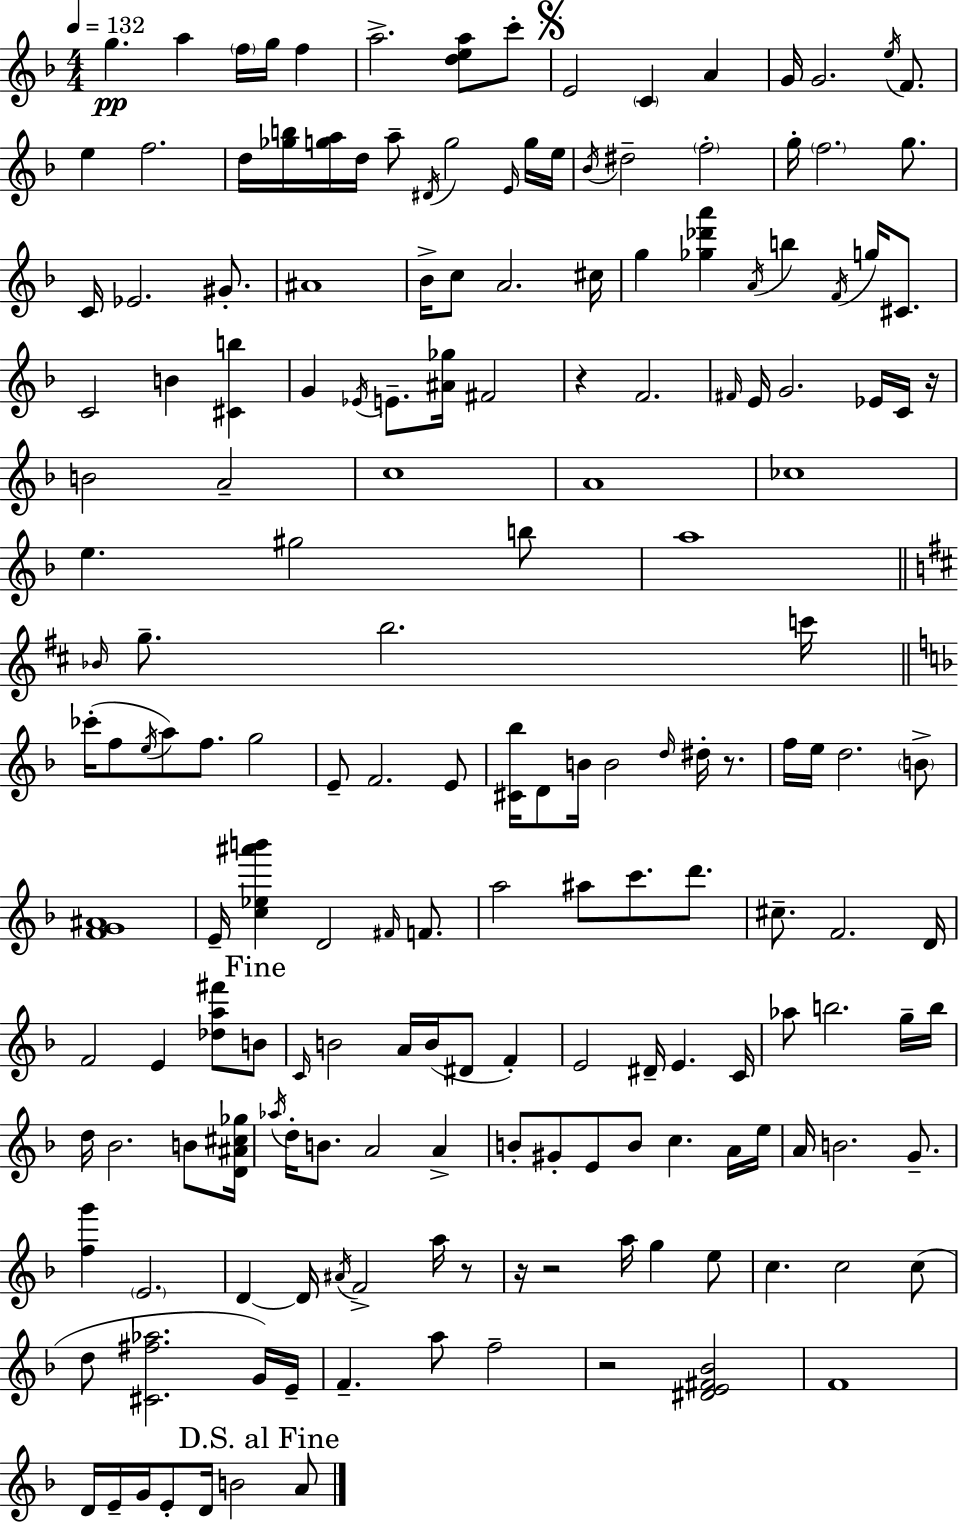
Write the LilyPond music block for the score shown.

{
  \clef treble
  \numericTimeSignature
  \time 4/4
  \key f \major
  \tempo 4 = 132
  g''4.\pp a''4 \parenthesize f''16 g''16 f''4 | a''2.-> <d'' e'' a''>8 c'''8-. | \mark \markup { \musicglyph "scripts.segno" } e'2 \parenthesize c'4 a'4 | g'16 g'2. \acciaccatura { e''16 } f'8. | \break e''4 f''2. | d''16 <ges'' b''>16 <g'' a''>16 d''16 a''8-- \acciaccatura { dis'16 } g''2 \grace { e'16 } g''16 e''16 | \acciaccatura { bes'16 } dis''2-- \parenthesize f''2-. | g''16-. \parenthesize f''2. g''8. | \break c'16 ees'2. gis'8.-. | ais'1 | bes'16-> c''8 a'2. cis''16 | g''4 <ges'' des''' a'''>4 \acciaccatura { a'16 } b''4 \acciaccatura { f'16 } g''16 cis'8. | \break c'2 b'4 <cis' b''>4 | g'4 \acciaccatura { ees'16 } e'8.-- <ais' ges''>16 fis'2 | r4 f'2. | \grace { fis'16 } e'16 g'2. ees'16 c'16 r16 | \break b'2 a'2-- | c''1 | a'1 | ces''1 | \break e''4. gis''2 b''8 | a''1 | \bar "||" \break \key d \major \grace { bes'16 } g''8.-- b''2. c'''16 | \bar "||" \break \key d \minor ces'''16-.( f''8 \acciaccatura { e''16 }) a''8 f''8. g''2 | e'8-- f'2. e'8 | <cis' bes''>16 d'8 b'16 b'2 \grace { d''16 } dis''16-. r8. | f''16 e''16 d''2. \parenthesize b'8-> | \break <f' g' ais'>1 | e'16-- <c'' ees'' ais''' b'''>4 d'2 \grace { fis'16 } f'8. | a''2 ais''8 c'''8. d'''8. | cis''8.-- f'2. d'16 | \break f'2 e'4 <des'' a'' fis'''>8 b'8 | \once \override Score.RehearsalMark.break-visibility = #begin-of-line-invisible \once \override Score.RehearsalMark.self-alignment-X = #RIGHT \mark "Fine" \grace { c'16 } b'2 a'16 b'16( dis'8 f'4-.) | e'2 dis'16-- e'4. c'16 | aes''8 b''2. g''16-- b''16 | \break d''16 bes'2. b'8 <d' ais' cis'' ges''>16 | \acciaccatura { aes''16 } d''16-. b'8. a'2 a'4-> | b'8-. gis'8-. e'8 b'8 c''4. a'16 e''16 | a'16 b'2. g'8.-- | \break <f'' g'''>4 \parenthesize e'2. | d'4~ d'16 \acciaccatura { ais'16 } f'2-> a''16 r8 | r16 r2 a''16 g''4 e''8 | c''4. c''2 c''8( | \break d''8 <cis' fis'' aes''>2. g'16) e'16-- | f'4.-- a''8 f''2-- | r2 <dis' e' fis' bes'>2 | f'1 | \break d'16 e'16-- g'16 e'8-. d'16 b'2 a'8 | \once \override Score.RehearsalMark.break-visibility = #begin-of-line-invisible \once \override Score.RehearsalMark.self-alignment-X = #RIGHT \mark "D.S. al Fine" \bar "|."
}